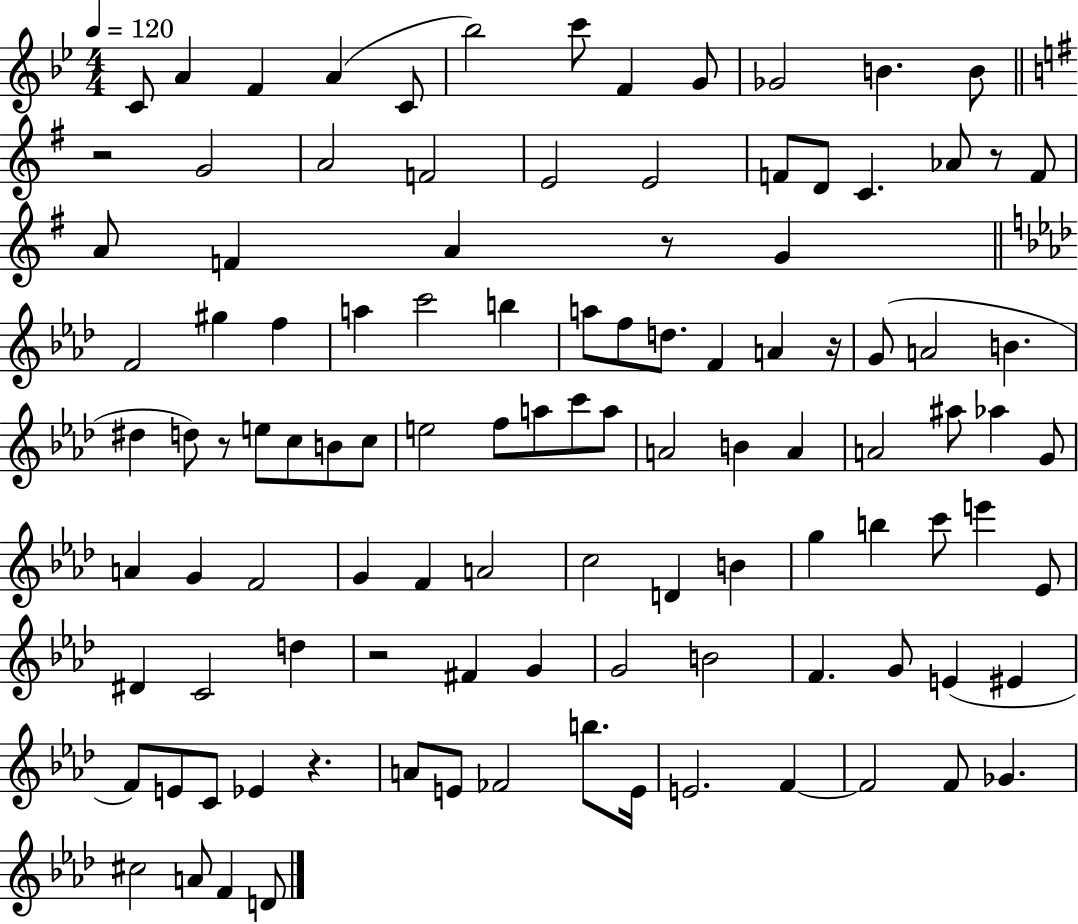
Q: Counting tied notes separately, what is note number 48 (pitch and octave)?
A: F5